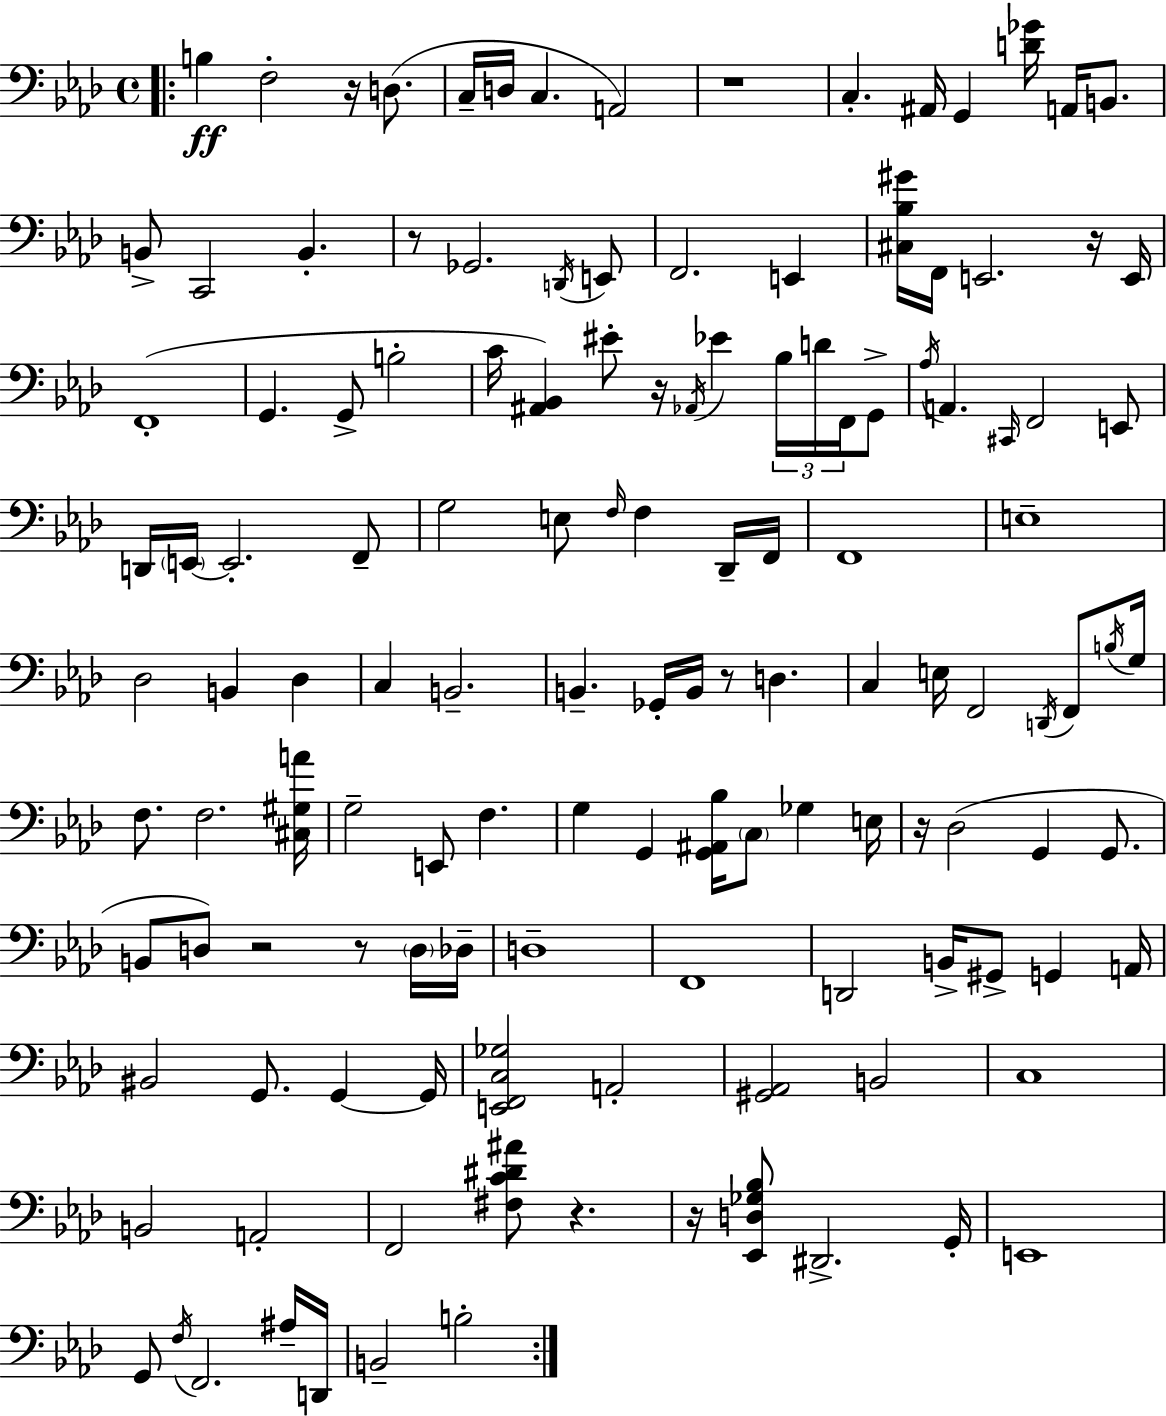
{
  \clef bass
  \time 4/4
  \defaultTimeSignature
  \key aes \major
  \repeat volta 2 { \bar ".|:" b4\ff f2-. r16 d8.( | c16-- d16 c4. a,2) | r1 | c4.-. ais,16 g,4 <d' ges'>16 a,16 b,8. | \break b,8-> c,2 b,4.-. | r8 ges,2. \acciaccatura { d,16 } e,8 | f,2. e,4 | <cis bes gis'>16 f,16 e,2. r16 e,16 | \break f,1-.( | g,4. g,8-> b2-. | c'16 <ais, bes,>4) eis'8-. r16 \acciaccatura { aes,16 } ees'4 \tuplet 3/2 { bes16 d'16 f,16 } g,8-> | \acciaccatura { aes16 } a,4. \grace { cis,16 } f,2 e,8 | \break d,16 \parenthesize e,16~ e,2.-. f,8-- | g2 e8 \grace { f16 } f4 des,16-- f,16 | f,1 | e1-- | \break des2 b,4 des4 | c4 b,2.-- | b,4.-- ges,16-. b,16 r8 d4. | c4 e16 f,2 \acciaccatura { d,16 } f,8 \acciaccatura { b16 } g16 | \break f8. f2. <cis gis a'>16 | g2-- e,8 f4. | g4 g,4 <g, ais, bes>16 \parenthesize c8 ges4 e16 | r16 des2( g,4 g,8. | \break b,8 d8) r2 r8 \parenthesize d16 des16-- | d1-- | f,1 | d,2 b,16-> gis,8-> g,4 a,16 | \break bis,2 g,8. g,4~ g,16 | <e, f, c ges>2 a,2-. | <gis, aes,>2 b,2 | c1 | \break b,2 a,2-. | f,2 <fis c' dis' ais'>8 r4. | r16 <ees, d ges bes>8 dis,2.-> g,16-. | e,1 | \break g,8 \acciaccatura { f16 } f,2. ais16-- d,16 | b,2-- b2-. | }
}